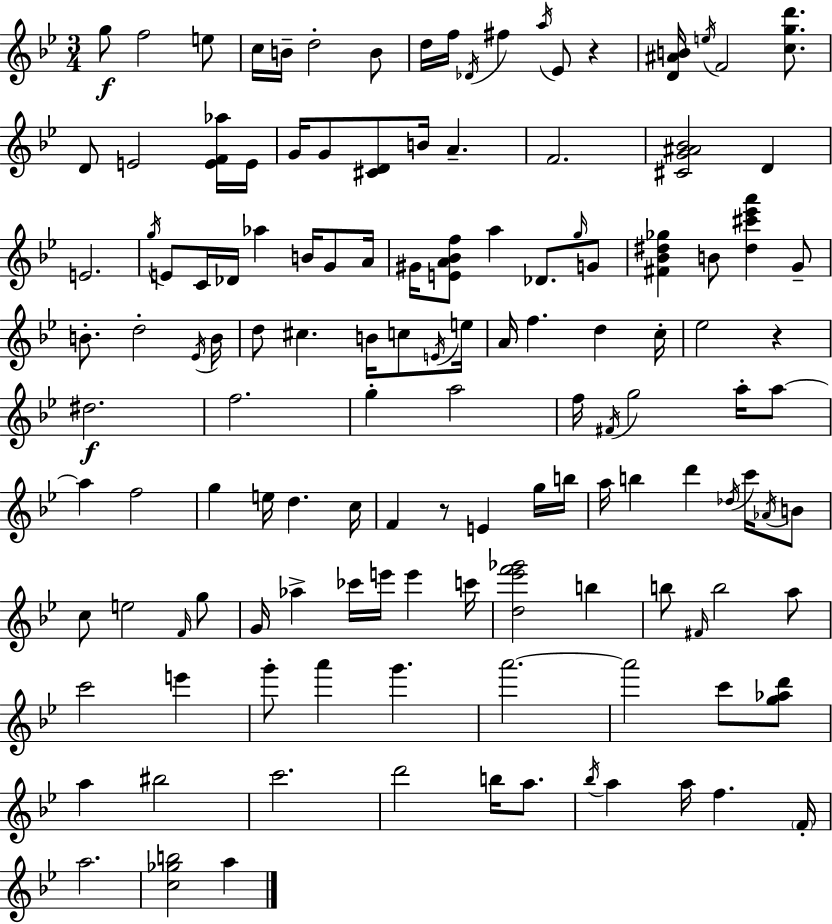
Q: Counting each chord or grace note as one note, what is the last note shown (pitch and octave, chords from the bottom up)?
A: A5